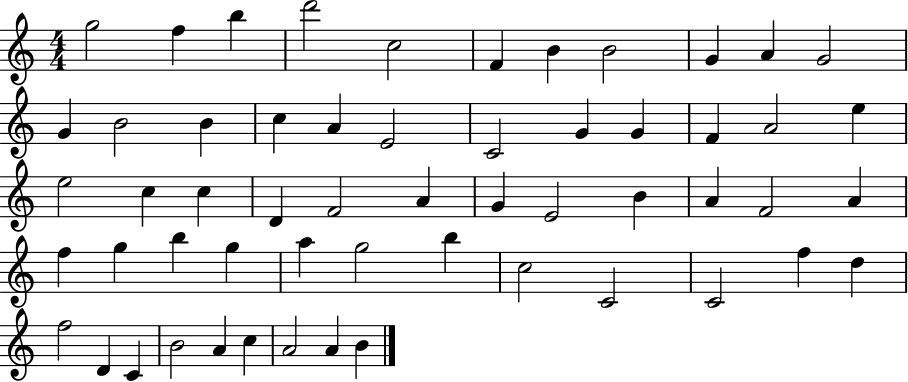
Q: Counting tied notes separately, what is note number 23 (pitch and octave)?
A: E5